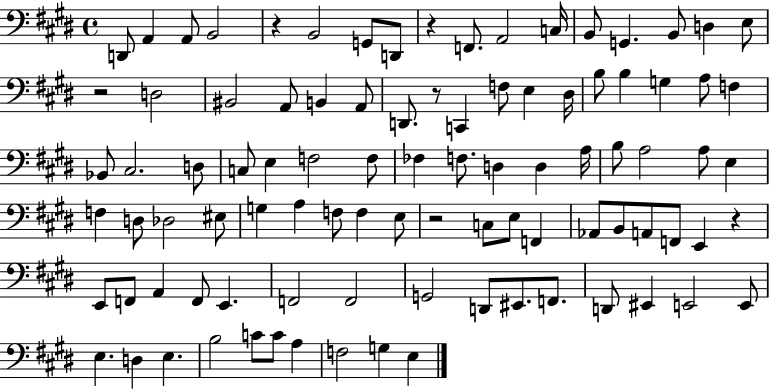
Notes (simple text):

D2/e A2/q A2/e B2/h R/q B2/h G2/e D2/e R/q F2/e. A2/h C3/s B2/e G2/q. B2/e D3/q E3/e R/h D3/h B#2/h A2/e B2/q A2/e D2/e. R/e C2/q F3/e E3/q D#3/s B3/e B3/q G3/q A3/e F3/q Bb2/e C#3/h. D3/e C3/e E3/q F3/h F3/e Fb3/q F3/e. D3/q D3/q A3/s B3/e A3/h A3/e E3/q F3/q D3/e Db3/h E#3/e G3/q A3/q F3/e F3/q E3/e R/h C3/e E3/e F2/q Ab2/e B2/e A2/e F2/e E2/q R/q E2/e F2/e A2/q F2/e E2/q. F2/h F2/h G2/h D2/e E#2/e. F2/e. D2/e E#2/q E2/h E2/e E3/q. D3/q E3/q. B3/h C4/e C4/e A3/q F3/h G3/q E3/q